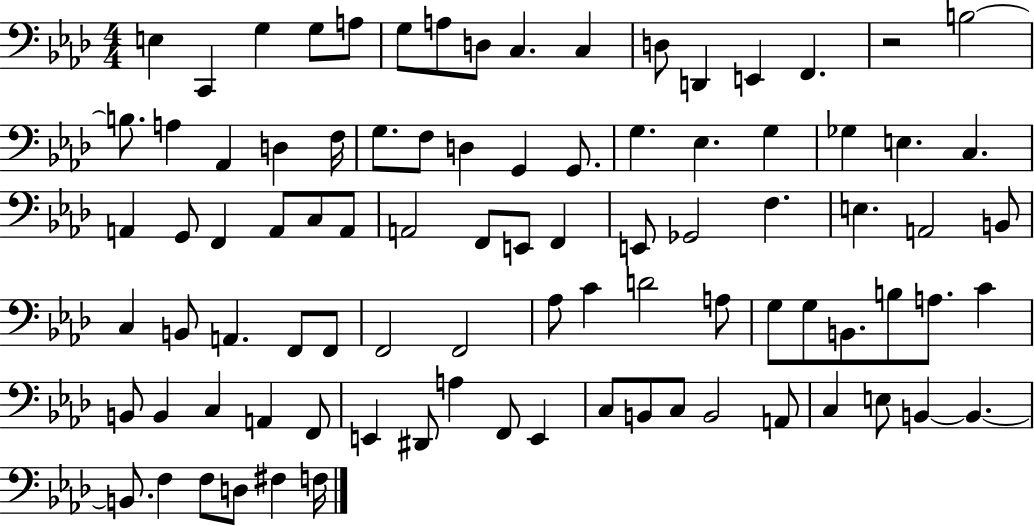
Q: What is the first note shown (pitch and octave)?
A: E3